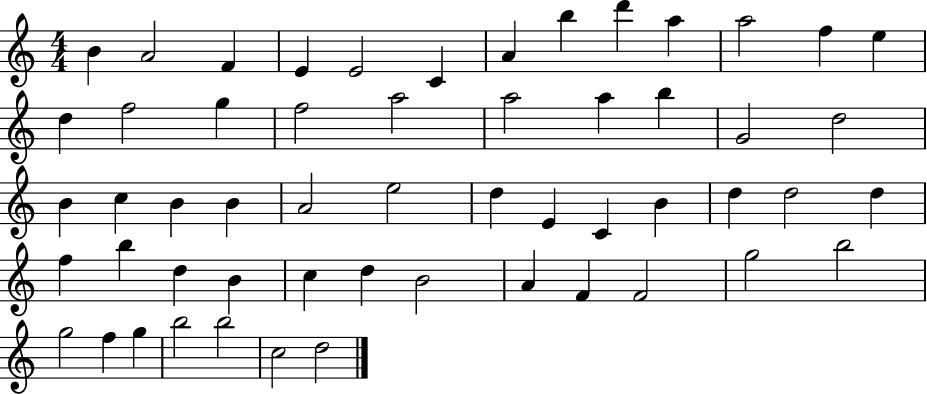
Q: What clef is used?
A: treble